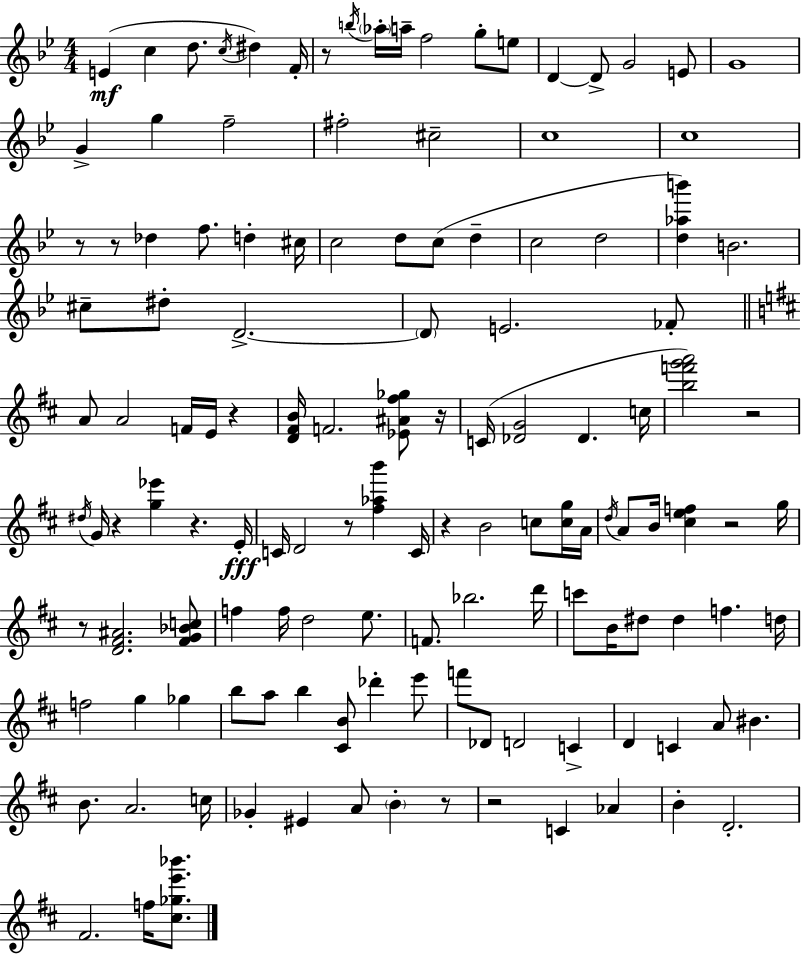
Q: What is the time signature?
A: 4/4